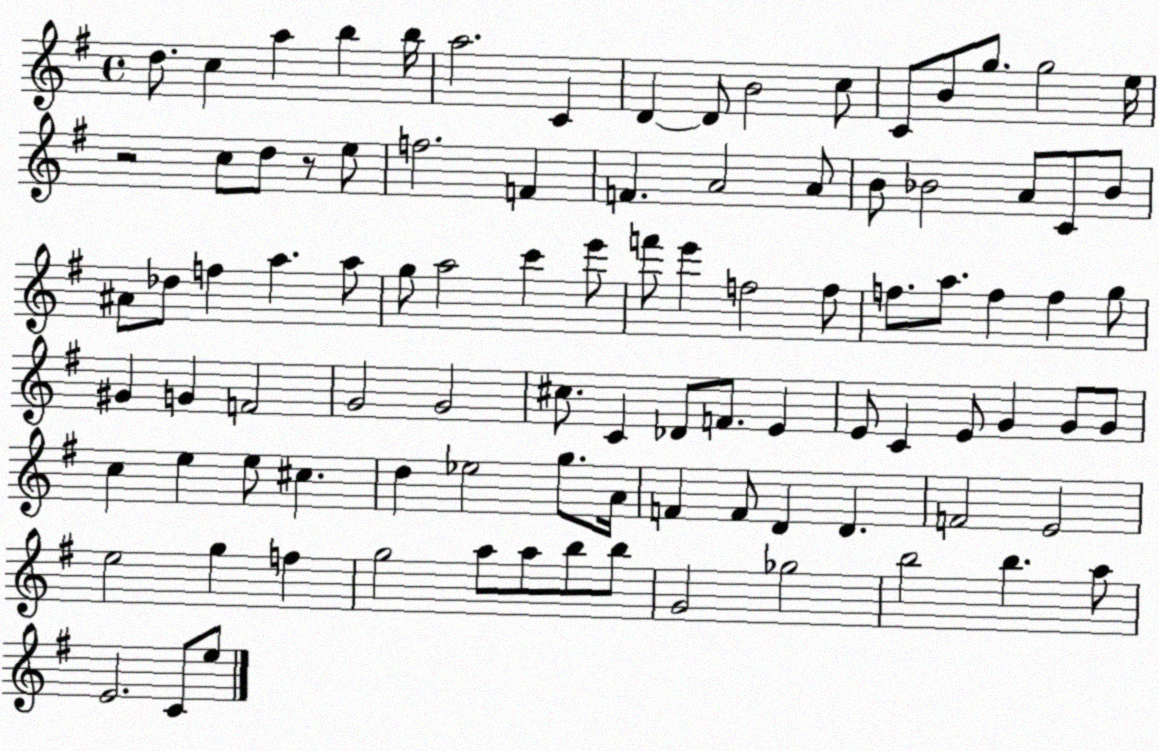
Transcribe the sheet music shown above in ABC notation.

X:1
T:
M:C
L:1/8
K:G
d3/2 c2 a2 b2 b/2 | a6 C2 | D2- D B4 c | C B g3/2 g4 e/2 |
z4 c d z e | =f6 =F2 | =F3 A4 A | B _B4 A C _B |
^A _d =f2 =a3 =a | g a4 c'2 e' | =f' e'2 =f4 =f | =f3/2 a3/2 =f2 =f2 g |
^G2 =G2 =F4 | G4 G4 | ^c3/2 =C2 _D =F3/2 E2 | E C2 E G2 G G |
c2 e2 e ^c3 | d2 _e4 g3/2 A/2 | =F2 =F D2 D3 | =F4 E4 |
e4 g2 =f2 | g4 a a b b | G4 _g4 | b4 b3 a |
E6 C e |]